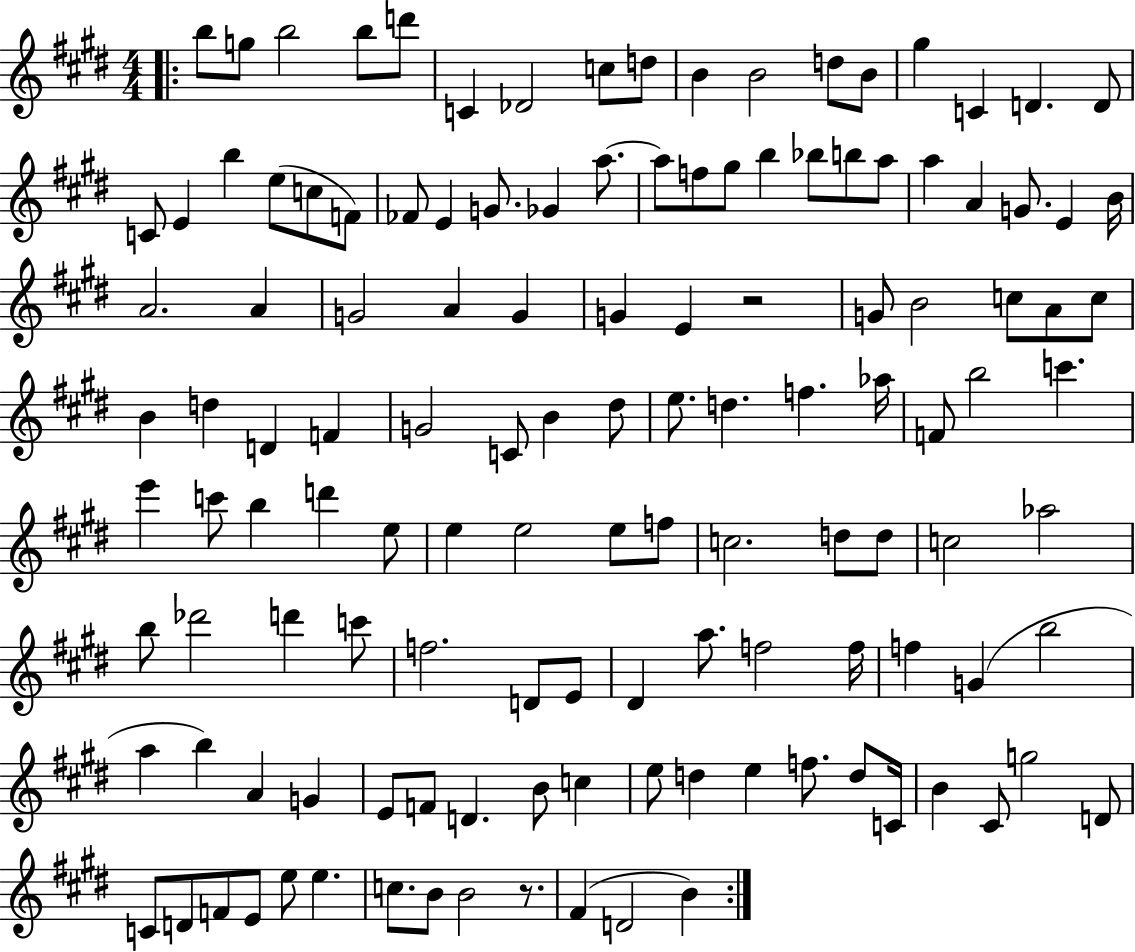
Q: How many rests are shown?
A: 2